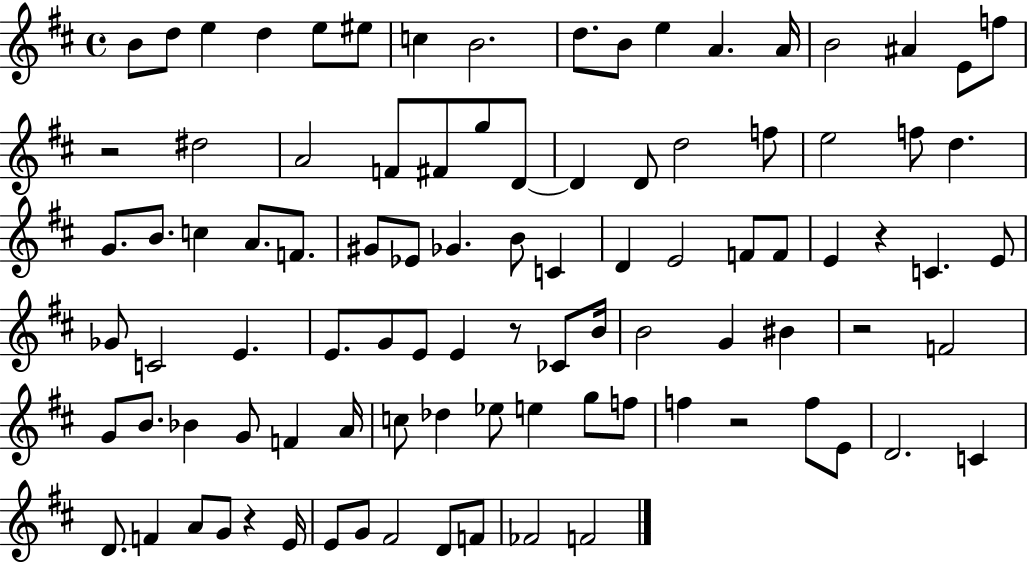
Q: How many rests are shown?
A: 6